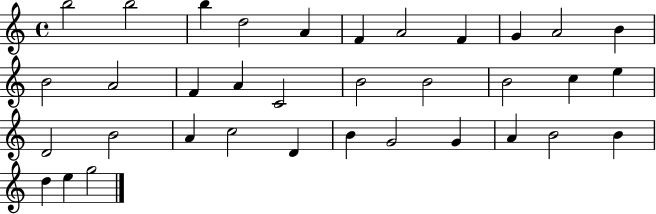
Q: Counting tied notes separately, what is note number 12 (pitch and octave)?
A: B4